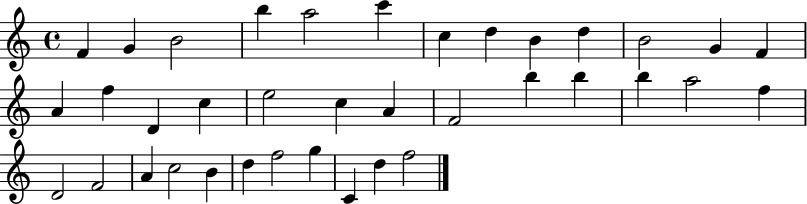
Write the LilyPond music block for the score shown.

{
  \clef treble
  \time 4/4
  \defaultTimeSignature
  \key c \major
  f'4 g'4 b'2 | b''4 a''2 c'''4 | c''4 d''4 b'4 d''4 | b'2 g'4 f'4 | \break a'4 f''4 d'4 c''4 | e''2 c''4 a'4 | f'2 b''4 b''4 | b''4 a''2 f''4 | \break d'2 f'2 | a'4 c''2 b'4 | d''4 f''2 g''4 | c'4 d''4 f''2 | \break \bar "|."
}